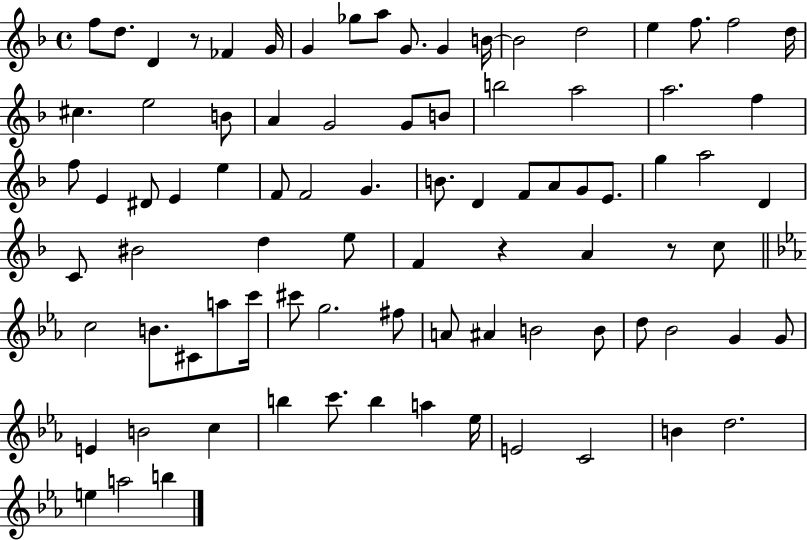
{
  \clef treble
  \time 4/4
  \defaultTimeSignature
  \key f \major
  f''8 d''8. d'4 r8 fes'4 g'16 | g'4 ges''8 a''8 g'8. g'4 b'16~ | b'2 d''2 | e''4 f''8. f''2 d''16 | \break cis''4. e''2 b'8 | a'4 g'2 g'8 b'8 | b''2 a''2 | a''2. f''4 | \break f''8 e'4 dis'8 e'4 e''4 | f'8 f'2 g'4. | b'8. d'4 f'8 a'8 g'8 e'8. | g''4 a''2 d'4 | \break c'8 bis'2 d''4 e''8 | f'4 r4 a'4 r8 c''8 | \bar "||" \break \key ees \major c''2 b'8. cis'8 a''8 c'''16 | cis'''8 g''2. fis''8 | a'8 ais'4 b'2 b'8 | d''8 bes'2 g'4 g'8 | \break e'4 b'2 c''4 | b''4 c'''8. b''4 a''4 ees''16 | e'2 c'2 | b'4 d''2. | \break e''4 a''2 b''4 | \bar "|."
}